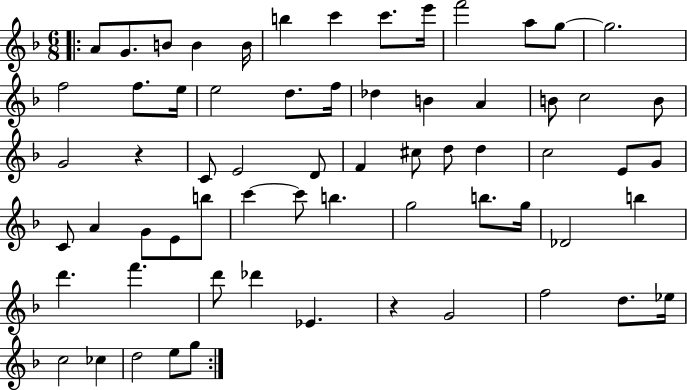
X:1
T:
M:6/8
L:1/8
K:F
|: A G3/2 =B =B2 =B/2 | =b2 c'2 c'3/2 e'/2 | f'4 a g- | g6 |
f4 f3/2 e/2 | e4 d3/2 f/2 | _d2 =B2 A2 | =B c4 =B |
G4 z2 | C E4 D | F2 ^c d d2 | c4 E G |
C A2 G E =b | c'2- c' =b3 | g4 =b3/2 g/2 | _D4 =b2 |
d'3 f'3 | d' _d'2 _E3 | z2 G4 | f4 d3/2 _e/2 |
c4 _c2 | d4 e g :|